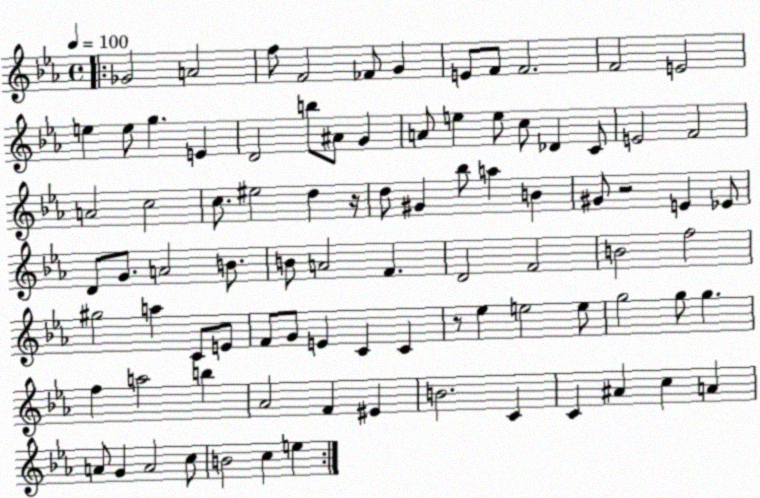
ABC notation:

X:1
T:
M:C
L:1/8
Q:1/4=100
K:Eb
|: _G4 =A4 | f F4 _F G2 | =E F F6 | F4 =E4 |
=e2 =e g3 =E2 | D4 =b ^A G2 | =A =e2 =e c _D2 C | =E4 F4 |
=A4 c4 | c3/2 ^e4 d2 z/2 | d ^G2 b =a2 =B2 | ^G z4 =E2 _E |
D G3/2 =A4 =B3/2 | =B =A4 F3 | D4 F4 | =B4 f4 |
^g4 =a2 C =E | F G =E2 C2 C2 | z e2 =e4 =e | g4 g g3 |
f2 =a4 =b2 | A4 F2 ^E2 | =B6 C2 | C2 ^A2 c2 =A2 |
=A G2 =A4 c | =B4 c2 =e2 :|